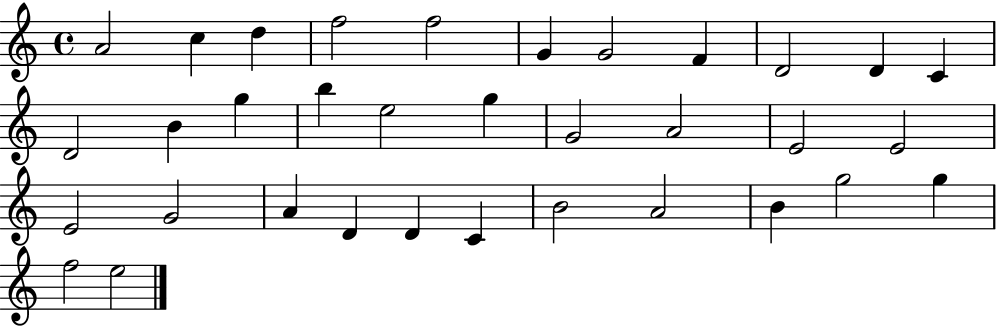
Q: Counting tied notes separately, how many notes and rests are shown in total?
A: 34